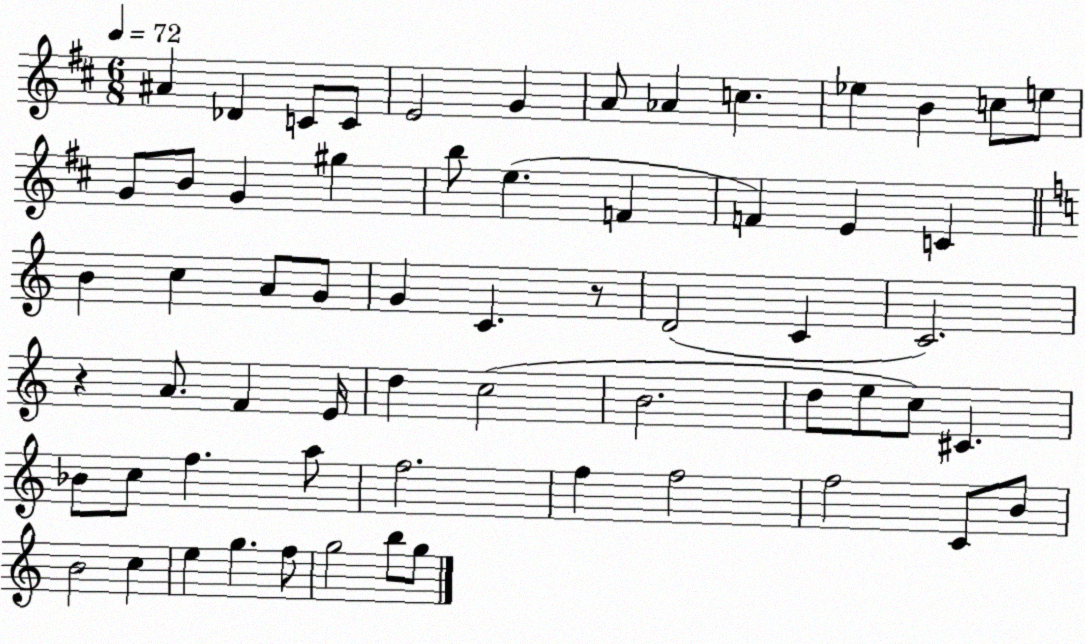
X:1
T:
M:6/8
L:1/8
Q:1/4=72
K:D
^A2 _D2 =C =C | E4 G2 | A _A2 =c3 | _e2 B2 =c =e |
G B G2 ^g2 | b (e3 =F2 | =F2) E2 =C2 ||
K:C
B2 c2 A G | G2 C3 z | (D4 C2 | C6) |
z2 A3/2 F2 E/2 | d2 (c4 | B6 | d e c) ^C3 |
_B c f3 a | f6 | f2 f4 | f4 C B |
B4 c2 | e2 g3 f | g4 b g |]